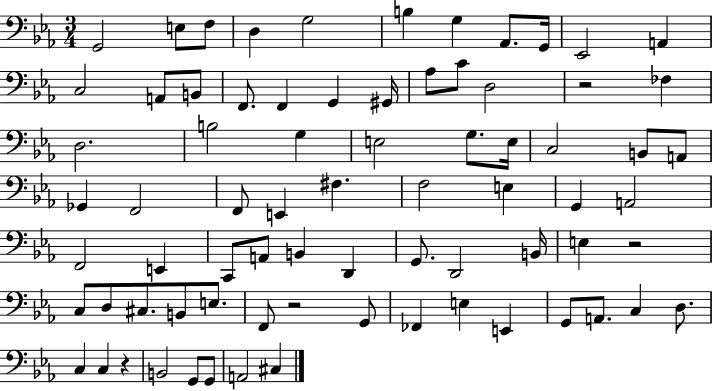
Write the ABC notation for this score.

X:1
T:
M:3/4
L:1/8
K:Eb clef=bass
G,,4 =E, F, | D,2 G,4 | =B,2 G,2 A,,3/2 G,,/2 | E,,4 =A,,2 |
C,4 =A,, =B,, | F,,3/2 F,,2 G,,2 ^G,,/2 | A, C D,4 | z4 _F,2 |
D,6 | =B,4 G,2 | =E,4 G,3/2 =E,/2 | C,4 =B,, =A,, |
_G,,2 F,,4 | F,, =E,,2 ^F,3 | F,4 =E,2 | G,,2 =A,,4 |
F,,4 =E,,2 | C,, =A,, =B,,2 D,,2 | G,,3/2 D,,4 =B,,/2 | =E,2 z4 |
C, D, ^C,3/2 =B,, =E,3/2 | F,, z4 G,, | _F,,2 =E,2 =E,,2 | G,, =A,,3/2 C,2 D,3/2 |
C,2 C,2 z2 | =B,,4 G,, G,, | =A,,4 ^C,2 |]